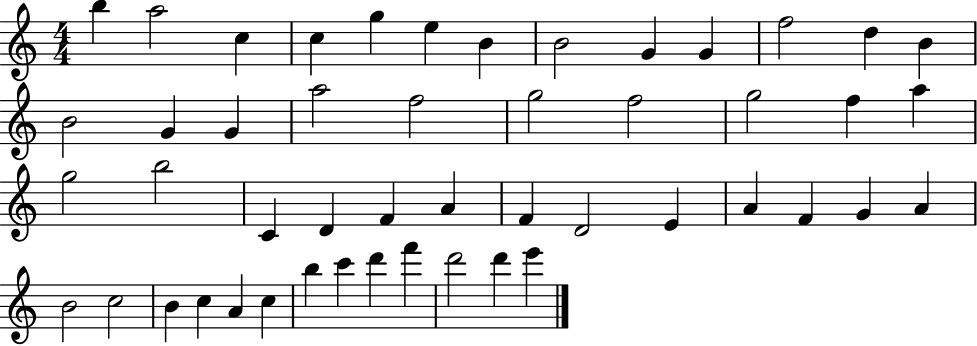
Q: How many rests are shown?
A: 0